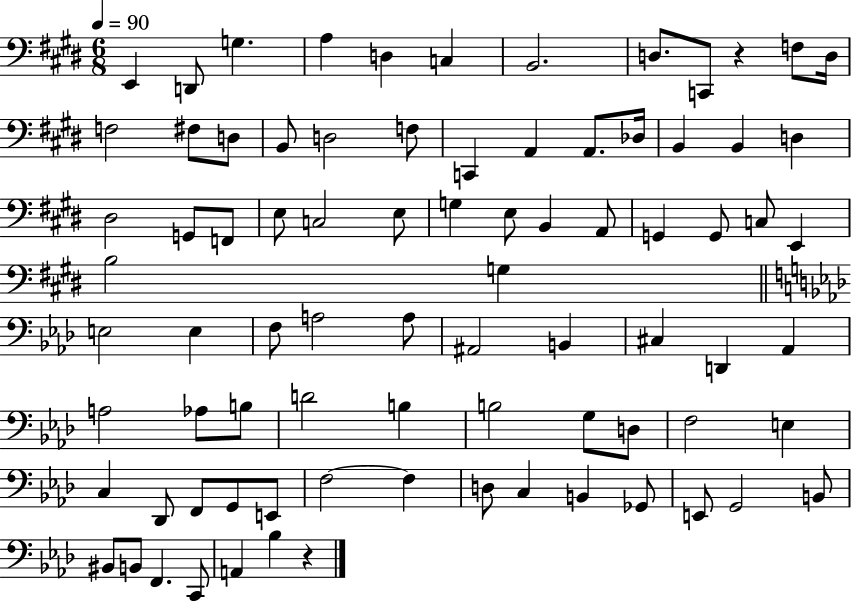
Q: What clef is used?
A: bass